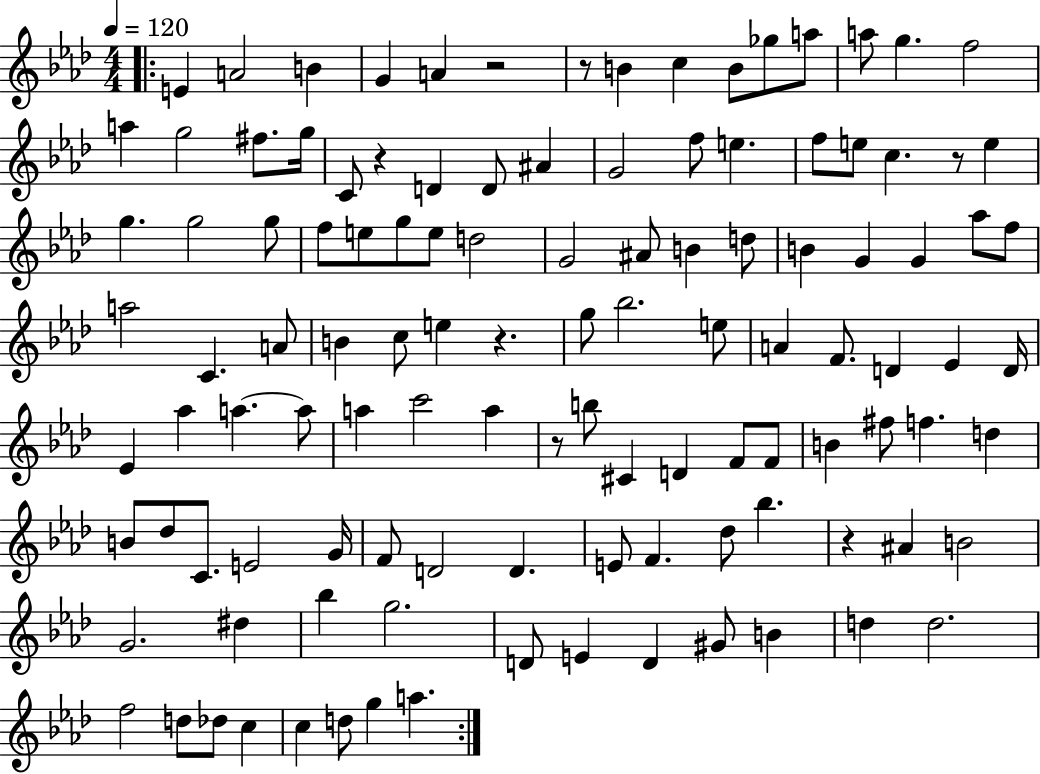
{
  \clef treble
  \numericTimeSignature
  \time 4/4
  \key aes \major
  \tempo 4 = 120
  \repeat volta 2 { \bar ".|:" e'4 a'2 b'4 | g'4 a'4 r2 | r8 b'4 c''4 b'8 ges''8 a''8 | a''8 g''4. f''2 | \break a''4 g''2 fis''8. g''16 | c'8 r4 d'4 d'8 ais'4 | g'2 f''8 e''4. | f''8 e''8 c''4. r8 e''4 | \break g''4. g''2 g''8 | f''8 e''8 g''8 e''8 d''2 | g'2 ais'8 b'4 d''8 | b'4 g'4 g'4 aes''8 f''8 | \break a''2 c'4. a'8 | b'4 c''8 e''4 r4. | g''8 bes''2. e''8 | a'4 f'8. d'4 ees'4 d'16 | \break ees'4 aes''4 a''4.~ a''8 | a''4 c'''2 a''4 | r8 b''8 cis'4 d'4 f'8 f'8 | b'4 fis''8 f''4. d''4 | \break b'8 des''8 c'8. e'2 g'16 | f'8 d'2 d'4. | e'8 f'4. des''8 bes''4. | r4 ais'4 b'2 | \break g'2. dis''4 | bes''4 g''2. | d'8 e'4 d'4 gis'8 b'4 | d''4 d''2. | \break f''2 d''8 des''8 c''4 | c''4 d''8 g''4 a''4. | }
}